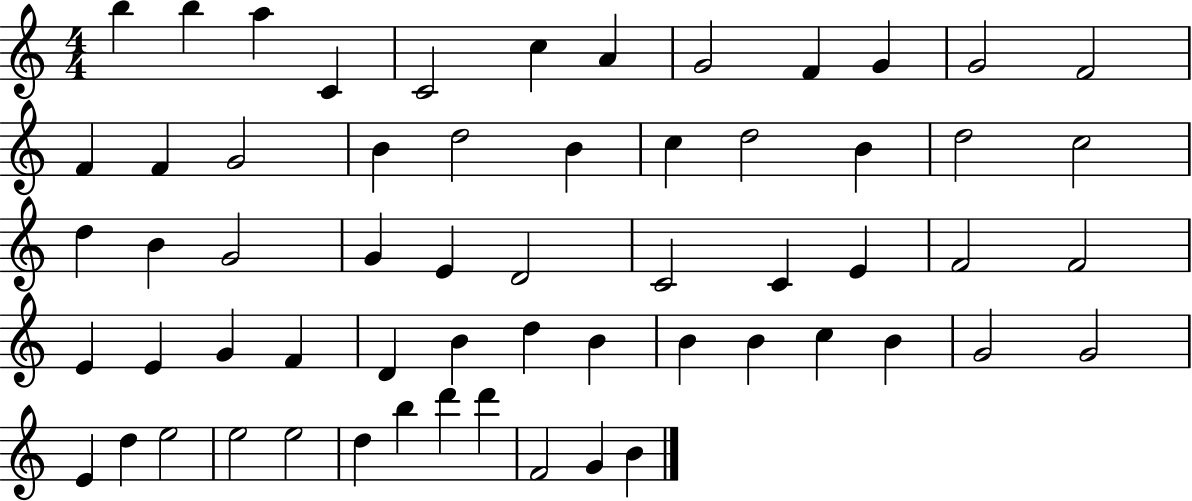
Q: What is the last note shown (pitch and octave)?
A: B4